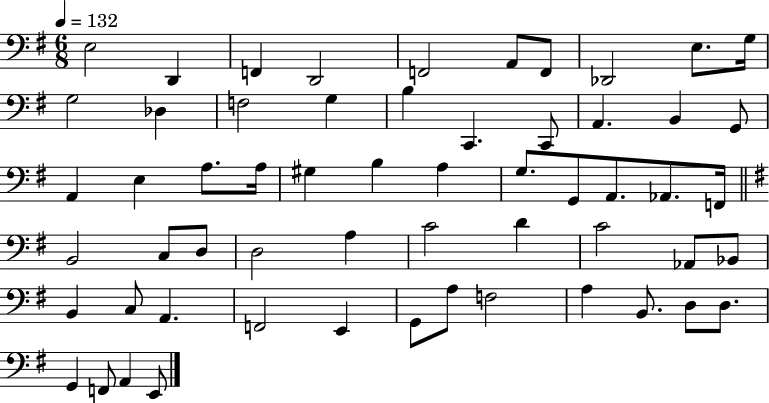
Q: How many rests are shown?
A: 0